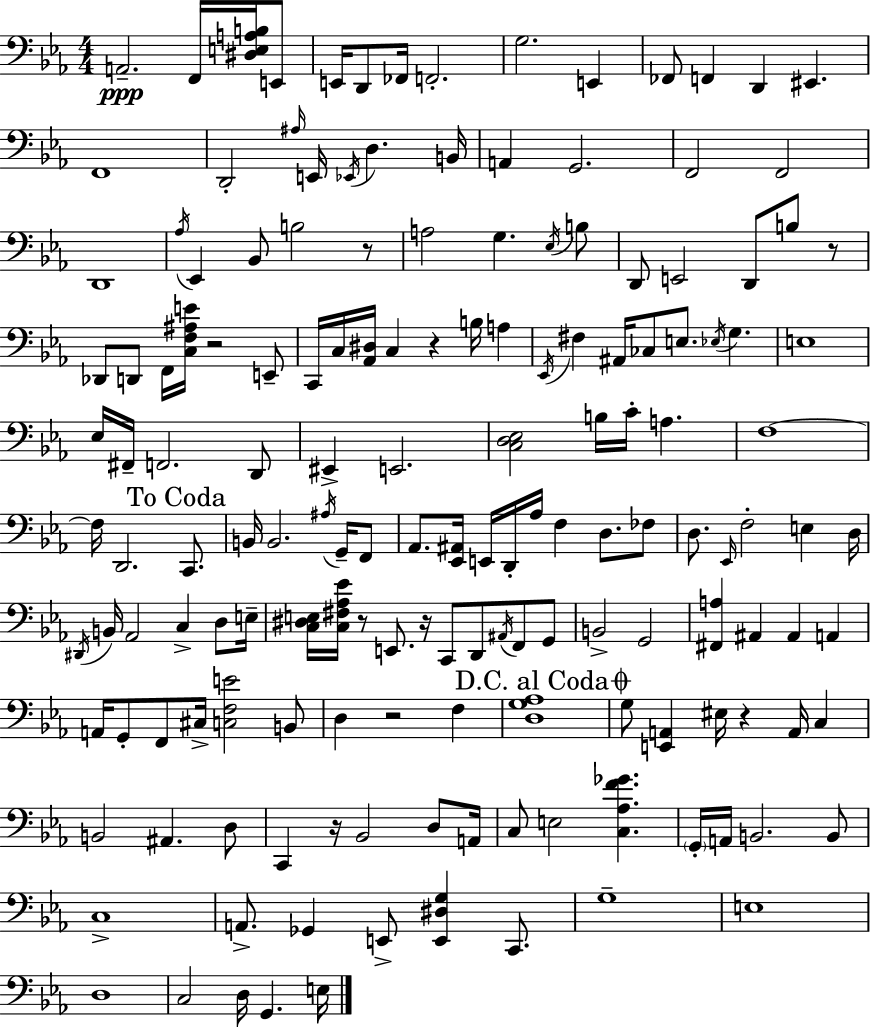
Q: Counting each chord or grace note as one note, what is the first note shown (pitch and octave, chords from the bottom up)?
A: A2